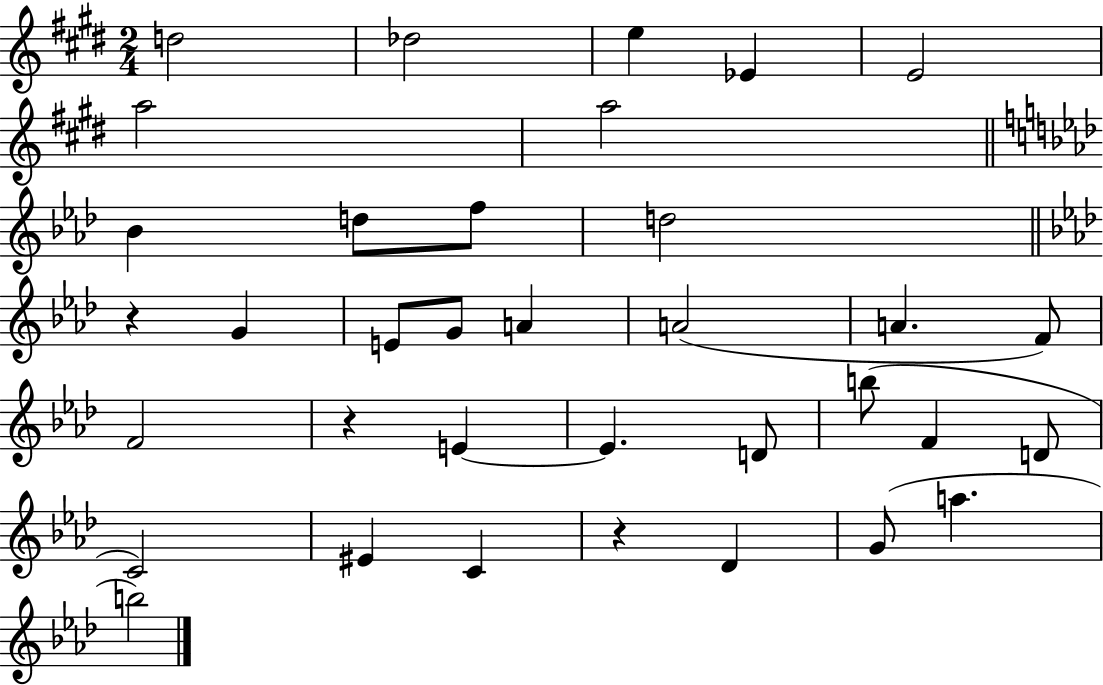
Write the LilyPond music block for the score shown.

{
  \clef treble
  \numericTimeSignature
  \time 2/4
  \key e \major
  d''2 | des''2 | e''4 ees'4 | e'2 | \break a''2 | a''2 | \bar "||" \break \key f \minor bes'4 d''8 f''8 | d''2 | \bar "||" \break \key f \minor r4 g'4 | e'8 g'8 a'4 | a'2( | a'4. f'8) | \break f'2 | r4 e'4~ | e'4. d'8 | b''8( f'4 d'8 | \break c'2) | eis'4 c'4 | r4 des'4 | g'8( a''4. | \break b''2) | \bar "|."
}